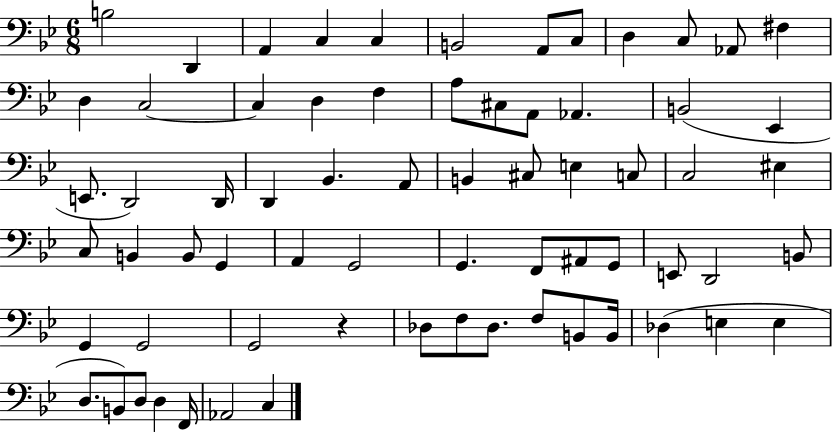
B3/h D2/q A2/q C3/q C3/q B2/h A2/e C3/e D3/q C3/e Ab2/e F#3/q D3/q C3/h C3/q D3/q F3/q A3/e C#3/e A2/e Ab2/q. B2/h Eb2/q E2/e. D2/h D2/s D2/q Bb2/q. A2/e B2/q C#3/e E3/q C3/e C3/h E#3/q C3/e B2/q B2/e G2/q A2/q G2/h G2/q. F2/e A#2/e G2/e E2/e D2/h B2/e G2/q G2/h G2/h R/q Db3/e F3/e Db3/e. F3/e B2/e B2/s Db3/q E3/q E3/q D3/e. B2/e D3/e D3/q F2/s Ab2/h C3/q